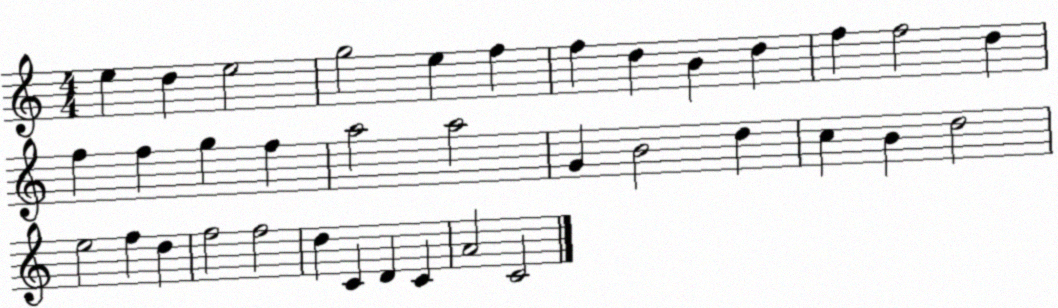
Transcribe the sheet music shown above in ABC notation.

X:1
T:
M:4/4
L:1/8
K:C
e2 d2 e4 | g4 e2 f2 | f2 d2 B2 d2 | f2 f4 d2 |
f2 f2 g2 f2 | a4 a4 | G2 B4 d2 | c2 B2 d4 |
e4 f2 d2 | f4 f4 | d2 C2 D2 C2 | A4 C4 |]